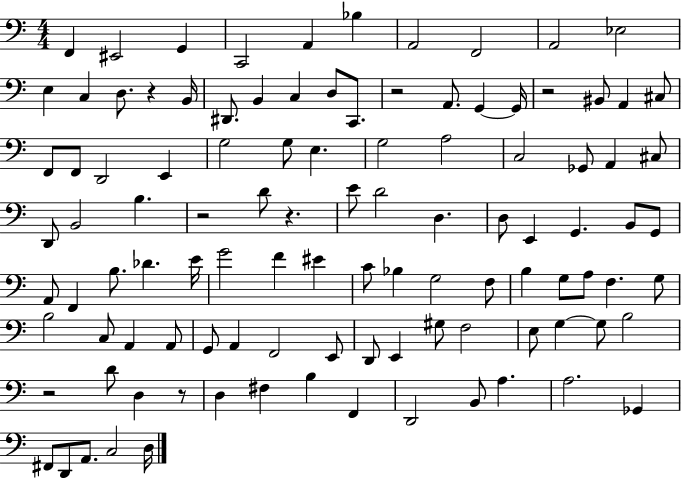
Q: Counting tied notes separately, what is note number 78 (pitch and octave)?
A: G#3